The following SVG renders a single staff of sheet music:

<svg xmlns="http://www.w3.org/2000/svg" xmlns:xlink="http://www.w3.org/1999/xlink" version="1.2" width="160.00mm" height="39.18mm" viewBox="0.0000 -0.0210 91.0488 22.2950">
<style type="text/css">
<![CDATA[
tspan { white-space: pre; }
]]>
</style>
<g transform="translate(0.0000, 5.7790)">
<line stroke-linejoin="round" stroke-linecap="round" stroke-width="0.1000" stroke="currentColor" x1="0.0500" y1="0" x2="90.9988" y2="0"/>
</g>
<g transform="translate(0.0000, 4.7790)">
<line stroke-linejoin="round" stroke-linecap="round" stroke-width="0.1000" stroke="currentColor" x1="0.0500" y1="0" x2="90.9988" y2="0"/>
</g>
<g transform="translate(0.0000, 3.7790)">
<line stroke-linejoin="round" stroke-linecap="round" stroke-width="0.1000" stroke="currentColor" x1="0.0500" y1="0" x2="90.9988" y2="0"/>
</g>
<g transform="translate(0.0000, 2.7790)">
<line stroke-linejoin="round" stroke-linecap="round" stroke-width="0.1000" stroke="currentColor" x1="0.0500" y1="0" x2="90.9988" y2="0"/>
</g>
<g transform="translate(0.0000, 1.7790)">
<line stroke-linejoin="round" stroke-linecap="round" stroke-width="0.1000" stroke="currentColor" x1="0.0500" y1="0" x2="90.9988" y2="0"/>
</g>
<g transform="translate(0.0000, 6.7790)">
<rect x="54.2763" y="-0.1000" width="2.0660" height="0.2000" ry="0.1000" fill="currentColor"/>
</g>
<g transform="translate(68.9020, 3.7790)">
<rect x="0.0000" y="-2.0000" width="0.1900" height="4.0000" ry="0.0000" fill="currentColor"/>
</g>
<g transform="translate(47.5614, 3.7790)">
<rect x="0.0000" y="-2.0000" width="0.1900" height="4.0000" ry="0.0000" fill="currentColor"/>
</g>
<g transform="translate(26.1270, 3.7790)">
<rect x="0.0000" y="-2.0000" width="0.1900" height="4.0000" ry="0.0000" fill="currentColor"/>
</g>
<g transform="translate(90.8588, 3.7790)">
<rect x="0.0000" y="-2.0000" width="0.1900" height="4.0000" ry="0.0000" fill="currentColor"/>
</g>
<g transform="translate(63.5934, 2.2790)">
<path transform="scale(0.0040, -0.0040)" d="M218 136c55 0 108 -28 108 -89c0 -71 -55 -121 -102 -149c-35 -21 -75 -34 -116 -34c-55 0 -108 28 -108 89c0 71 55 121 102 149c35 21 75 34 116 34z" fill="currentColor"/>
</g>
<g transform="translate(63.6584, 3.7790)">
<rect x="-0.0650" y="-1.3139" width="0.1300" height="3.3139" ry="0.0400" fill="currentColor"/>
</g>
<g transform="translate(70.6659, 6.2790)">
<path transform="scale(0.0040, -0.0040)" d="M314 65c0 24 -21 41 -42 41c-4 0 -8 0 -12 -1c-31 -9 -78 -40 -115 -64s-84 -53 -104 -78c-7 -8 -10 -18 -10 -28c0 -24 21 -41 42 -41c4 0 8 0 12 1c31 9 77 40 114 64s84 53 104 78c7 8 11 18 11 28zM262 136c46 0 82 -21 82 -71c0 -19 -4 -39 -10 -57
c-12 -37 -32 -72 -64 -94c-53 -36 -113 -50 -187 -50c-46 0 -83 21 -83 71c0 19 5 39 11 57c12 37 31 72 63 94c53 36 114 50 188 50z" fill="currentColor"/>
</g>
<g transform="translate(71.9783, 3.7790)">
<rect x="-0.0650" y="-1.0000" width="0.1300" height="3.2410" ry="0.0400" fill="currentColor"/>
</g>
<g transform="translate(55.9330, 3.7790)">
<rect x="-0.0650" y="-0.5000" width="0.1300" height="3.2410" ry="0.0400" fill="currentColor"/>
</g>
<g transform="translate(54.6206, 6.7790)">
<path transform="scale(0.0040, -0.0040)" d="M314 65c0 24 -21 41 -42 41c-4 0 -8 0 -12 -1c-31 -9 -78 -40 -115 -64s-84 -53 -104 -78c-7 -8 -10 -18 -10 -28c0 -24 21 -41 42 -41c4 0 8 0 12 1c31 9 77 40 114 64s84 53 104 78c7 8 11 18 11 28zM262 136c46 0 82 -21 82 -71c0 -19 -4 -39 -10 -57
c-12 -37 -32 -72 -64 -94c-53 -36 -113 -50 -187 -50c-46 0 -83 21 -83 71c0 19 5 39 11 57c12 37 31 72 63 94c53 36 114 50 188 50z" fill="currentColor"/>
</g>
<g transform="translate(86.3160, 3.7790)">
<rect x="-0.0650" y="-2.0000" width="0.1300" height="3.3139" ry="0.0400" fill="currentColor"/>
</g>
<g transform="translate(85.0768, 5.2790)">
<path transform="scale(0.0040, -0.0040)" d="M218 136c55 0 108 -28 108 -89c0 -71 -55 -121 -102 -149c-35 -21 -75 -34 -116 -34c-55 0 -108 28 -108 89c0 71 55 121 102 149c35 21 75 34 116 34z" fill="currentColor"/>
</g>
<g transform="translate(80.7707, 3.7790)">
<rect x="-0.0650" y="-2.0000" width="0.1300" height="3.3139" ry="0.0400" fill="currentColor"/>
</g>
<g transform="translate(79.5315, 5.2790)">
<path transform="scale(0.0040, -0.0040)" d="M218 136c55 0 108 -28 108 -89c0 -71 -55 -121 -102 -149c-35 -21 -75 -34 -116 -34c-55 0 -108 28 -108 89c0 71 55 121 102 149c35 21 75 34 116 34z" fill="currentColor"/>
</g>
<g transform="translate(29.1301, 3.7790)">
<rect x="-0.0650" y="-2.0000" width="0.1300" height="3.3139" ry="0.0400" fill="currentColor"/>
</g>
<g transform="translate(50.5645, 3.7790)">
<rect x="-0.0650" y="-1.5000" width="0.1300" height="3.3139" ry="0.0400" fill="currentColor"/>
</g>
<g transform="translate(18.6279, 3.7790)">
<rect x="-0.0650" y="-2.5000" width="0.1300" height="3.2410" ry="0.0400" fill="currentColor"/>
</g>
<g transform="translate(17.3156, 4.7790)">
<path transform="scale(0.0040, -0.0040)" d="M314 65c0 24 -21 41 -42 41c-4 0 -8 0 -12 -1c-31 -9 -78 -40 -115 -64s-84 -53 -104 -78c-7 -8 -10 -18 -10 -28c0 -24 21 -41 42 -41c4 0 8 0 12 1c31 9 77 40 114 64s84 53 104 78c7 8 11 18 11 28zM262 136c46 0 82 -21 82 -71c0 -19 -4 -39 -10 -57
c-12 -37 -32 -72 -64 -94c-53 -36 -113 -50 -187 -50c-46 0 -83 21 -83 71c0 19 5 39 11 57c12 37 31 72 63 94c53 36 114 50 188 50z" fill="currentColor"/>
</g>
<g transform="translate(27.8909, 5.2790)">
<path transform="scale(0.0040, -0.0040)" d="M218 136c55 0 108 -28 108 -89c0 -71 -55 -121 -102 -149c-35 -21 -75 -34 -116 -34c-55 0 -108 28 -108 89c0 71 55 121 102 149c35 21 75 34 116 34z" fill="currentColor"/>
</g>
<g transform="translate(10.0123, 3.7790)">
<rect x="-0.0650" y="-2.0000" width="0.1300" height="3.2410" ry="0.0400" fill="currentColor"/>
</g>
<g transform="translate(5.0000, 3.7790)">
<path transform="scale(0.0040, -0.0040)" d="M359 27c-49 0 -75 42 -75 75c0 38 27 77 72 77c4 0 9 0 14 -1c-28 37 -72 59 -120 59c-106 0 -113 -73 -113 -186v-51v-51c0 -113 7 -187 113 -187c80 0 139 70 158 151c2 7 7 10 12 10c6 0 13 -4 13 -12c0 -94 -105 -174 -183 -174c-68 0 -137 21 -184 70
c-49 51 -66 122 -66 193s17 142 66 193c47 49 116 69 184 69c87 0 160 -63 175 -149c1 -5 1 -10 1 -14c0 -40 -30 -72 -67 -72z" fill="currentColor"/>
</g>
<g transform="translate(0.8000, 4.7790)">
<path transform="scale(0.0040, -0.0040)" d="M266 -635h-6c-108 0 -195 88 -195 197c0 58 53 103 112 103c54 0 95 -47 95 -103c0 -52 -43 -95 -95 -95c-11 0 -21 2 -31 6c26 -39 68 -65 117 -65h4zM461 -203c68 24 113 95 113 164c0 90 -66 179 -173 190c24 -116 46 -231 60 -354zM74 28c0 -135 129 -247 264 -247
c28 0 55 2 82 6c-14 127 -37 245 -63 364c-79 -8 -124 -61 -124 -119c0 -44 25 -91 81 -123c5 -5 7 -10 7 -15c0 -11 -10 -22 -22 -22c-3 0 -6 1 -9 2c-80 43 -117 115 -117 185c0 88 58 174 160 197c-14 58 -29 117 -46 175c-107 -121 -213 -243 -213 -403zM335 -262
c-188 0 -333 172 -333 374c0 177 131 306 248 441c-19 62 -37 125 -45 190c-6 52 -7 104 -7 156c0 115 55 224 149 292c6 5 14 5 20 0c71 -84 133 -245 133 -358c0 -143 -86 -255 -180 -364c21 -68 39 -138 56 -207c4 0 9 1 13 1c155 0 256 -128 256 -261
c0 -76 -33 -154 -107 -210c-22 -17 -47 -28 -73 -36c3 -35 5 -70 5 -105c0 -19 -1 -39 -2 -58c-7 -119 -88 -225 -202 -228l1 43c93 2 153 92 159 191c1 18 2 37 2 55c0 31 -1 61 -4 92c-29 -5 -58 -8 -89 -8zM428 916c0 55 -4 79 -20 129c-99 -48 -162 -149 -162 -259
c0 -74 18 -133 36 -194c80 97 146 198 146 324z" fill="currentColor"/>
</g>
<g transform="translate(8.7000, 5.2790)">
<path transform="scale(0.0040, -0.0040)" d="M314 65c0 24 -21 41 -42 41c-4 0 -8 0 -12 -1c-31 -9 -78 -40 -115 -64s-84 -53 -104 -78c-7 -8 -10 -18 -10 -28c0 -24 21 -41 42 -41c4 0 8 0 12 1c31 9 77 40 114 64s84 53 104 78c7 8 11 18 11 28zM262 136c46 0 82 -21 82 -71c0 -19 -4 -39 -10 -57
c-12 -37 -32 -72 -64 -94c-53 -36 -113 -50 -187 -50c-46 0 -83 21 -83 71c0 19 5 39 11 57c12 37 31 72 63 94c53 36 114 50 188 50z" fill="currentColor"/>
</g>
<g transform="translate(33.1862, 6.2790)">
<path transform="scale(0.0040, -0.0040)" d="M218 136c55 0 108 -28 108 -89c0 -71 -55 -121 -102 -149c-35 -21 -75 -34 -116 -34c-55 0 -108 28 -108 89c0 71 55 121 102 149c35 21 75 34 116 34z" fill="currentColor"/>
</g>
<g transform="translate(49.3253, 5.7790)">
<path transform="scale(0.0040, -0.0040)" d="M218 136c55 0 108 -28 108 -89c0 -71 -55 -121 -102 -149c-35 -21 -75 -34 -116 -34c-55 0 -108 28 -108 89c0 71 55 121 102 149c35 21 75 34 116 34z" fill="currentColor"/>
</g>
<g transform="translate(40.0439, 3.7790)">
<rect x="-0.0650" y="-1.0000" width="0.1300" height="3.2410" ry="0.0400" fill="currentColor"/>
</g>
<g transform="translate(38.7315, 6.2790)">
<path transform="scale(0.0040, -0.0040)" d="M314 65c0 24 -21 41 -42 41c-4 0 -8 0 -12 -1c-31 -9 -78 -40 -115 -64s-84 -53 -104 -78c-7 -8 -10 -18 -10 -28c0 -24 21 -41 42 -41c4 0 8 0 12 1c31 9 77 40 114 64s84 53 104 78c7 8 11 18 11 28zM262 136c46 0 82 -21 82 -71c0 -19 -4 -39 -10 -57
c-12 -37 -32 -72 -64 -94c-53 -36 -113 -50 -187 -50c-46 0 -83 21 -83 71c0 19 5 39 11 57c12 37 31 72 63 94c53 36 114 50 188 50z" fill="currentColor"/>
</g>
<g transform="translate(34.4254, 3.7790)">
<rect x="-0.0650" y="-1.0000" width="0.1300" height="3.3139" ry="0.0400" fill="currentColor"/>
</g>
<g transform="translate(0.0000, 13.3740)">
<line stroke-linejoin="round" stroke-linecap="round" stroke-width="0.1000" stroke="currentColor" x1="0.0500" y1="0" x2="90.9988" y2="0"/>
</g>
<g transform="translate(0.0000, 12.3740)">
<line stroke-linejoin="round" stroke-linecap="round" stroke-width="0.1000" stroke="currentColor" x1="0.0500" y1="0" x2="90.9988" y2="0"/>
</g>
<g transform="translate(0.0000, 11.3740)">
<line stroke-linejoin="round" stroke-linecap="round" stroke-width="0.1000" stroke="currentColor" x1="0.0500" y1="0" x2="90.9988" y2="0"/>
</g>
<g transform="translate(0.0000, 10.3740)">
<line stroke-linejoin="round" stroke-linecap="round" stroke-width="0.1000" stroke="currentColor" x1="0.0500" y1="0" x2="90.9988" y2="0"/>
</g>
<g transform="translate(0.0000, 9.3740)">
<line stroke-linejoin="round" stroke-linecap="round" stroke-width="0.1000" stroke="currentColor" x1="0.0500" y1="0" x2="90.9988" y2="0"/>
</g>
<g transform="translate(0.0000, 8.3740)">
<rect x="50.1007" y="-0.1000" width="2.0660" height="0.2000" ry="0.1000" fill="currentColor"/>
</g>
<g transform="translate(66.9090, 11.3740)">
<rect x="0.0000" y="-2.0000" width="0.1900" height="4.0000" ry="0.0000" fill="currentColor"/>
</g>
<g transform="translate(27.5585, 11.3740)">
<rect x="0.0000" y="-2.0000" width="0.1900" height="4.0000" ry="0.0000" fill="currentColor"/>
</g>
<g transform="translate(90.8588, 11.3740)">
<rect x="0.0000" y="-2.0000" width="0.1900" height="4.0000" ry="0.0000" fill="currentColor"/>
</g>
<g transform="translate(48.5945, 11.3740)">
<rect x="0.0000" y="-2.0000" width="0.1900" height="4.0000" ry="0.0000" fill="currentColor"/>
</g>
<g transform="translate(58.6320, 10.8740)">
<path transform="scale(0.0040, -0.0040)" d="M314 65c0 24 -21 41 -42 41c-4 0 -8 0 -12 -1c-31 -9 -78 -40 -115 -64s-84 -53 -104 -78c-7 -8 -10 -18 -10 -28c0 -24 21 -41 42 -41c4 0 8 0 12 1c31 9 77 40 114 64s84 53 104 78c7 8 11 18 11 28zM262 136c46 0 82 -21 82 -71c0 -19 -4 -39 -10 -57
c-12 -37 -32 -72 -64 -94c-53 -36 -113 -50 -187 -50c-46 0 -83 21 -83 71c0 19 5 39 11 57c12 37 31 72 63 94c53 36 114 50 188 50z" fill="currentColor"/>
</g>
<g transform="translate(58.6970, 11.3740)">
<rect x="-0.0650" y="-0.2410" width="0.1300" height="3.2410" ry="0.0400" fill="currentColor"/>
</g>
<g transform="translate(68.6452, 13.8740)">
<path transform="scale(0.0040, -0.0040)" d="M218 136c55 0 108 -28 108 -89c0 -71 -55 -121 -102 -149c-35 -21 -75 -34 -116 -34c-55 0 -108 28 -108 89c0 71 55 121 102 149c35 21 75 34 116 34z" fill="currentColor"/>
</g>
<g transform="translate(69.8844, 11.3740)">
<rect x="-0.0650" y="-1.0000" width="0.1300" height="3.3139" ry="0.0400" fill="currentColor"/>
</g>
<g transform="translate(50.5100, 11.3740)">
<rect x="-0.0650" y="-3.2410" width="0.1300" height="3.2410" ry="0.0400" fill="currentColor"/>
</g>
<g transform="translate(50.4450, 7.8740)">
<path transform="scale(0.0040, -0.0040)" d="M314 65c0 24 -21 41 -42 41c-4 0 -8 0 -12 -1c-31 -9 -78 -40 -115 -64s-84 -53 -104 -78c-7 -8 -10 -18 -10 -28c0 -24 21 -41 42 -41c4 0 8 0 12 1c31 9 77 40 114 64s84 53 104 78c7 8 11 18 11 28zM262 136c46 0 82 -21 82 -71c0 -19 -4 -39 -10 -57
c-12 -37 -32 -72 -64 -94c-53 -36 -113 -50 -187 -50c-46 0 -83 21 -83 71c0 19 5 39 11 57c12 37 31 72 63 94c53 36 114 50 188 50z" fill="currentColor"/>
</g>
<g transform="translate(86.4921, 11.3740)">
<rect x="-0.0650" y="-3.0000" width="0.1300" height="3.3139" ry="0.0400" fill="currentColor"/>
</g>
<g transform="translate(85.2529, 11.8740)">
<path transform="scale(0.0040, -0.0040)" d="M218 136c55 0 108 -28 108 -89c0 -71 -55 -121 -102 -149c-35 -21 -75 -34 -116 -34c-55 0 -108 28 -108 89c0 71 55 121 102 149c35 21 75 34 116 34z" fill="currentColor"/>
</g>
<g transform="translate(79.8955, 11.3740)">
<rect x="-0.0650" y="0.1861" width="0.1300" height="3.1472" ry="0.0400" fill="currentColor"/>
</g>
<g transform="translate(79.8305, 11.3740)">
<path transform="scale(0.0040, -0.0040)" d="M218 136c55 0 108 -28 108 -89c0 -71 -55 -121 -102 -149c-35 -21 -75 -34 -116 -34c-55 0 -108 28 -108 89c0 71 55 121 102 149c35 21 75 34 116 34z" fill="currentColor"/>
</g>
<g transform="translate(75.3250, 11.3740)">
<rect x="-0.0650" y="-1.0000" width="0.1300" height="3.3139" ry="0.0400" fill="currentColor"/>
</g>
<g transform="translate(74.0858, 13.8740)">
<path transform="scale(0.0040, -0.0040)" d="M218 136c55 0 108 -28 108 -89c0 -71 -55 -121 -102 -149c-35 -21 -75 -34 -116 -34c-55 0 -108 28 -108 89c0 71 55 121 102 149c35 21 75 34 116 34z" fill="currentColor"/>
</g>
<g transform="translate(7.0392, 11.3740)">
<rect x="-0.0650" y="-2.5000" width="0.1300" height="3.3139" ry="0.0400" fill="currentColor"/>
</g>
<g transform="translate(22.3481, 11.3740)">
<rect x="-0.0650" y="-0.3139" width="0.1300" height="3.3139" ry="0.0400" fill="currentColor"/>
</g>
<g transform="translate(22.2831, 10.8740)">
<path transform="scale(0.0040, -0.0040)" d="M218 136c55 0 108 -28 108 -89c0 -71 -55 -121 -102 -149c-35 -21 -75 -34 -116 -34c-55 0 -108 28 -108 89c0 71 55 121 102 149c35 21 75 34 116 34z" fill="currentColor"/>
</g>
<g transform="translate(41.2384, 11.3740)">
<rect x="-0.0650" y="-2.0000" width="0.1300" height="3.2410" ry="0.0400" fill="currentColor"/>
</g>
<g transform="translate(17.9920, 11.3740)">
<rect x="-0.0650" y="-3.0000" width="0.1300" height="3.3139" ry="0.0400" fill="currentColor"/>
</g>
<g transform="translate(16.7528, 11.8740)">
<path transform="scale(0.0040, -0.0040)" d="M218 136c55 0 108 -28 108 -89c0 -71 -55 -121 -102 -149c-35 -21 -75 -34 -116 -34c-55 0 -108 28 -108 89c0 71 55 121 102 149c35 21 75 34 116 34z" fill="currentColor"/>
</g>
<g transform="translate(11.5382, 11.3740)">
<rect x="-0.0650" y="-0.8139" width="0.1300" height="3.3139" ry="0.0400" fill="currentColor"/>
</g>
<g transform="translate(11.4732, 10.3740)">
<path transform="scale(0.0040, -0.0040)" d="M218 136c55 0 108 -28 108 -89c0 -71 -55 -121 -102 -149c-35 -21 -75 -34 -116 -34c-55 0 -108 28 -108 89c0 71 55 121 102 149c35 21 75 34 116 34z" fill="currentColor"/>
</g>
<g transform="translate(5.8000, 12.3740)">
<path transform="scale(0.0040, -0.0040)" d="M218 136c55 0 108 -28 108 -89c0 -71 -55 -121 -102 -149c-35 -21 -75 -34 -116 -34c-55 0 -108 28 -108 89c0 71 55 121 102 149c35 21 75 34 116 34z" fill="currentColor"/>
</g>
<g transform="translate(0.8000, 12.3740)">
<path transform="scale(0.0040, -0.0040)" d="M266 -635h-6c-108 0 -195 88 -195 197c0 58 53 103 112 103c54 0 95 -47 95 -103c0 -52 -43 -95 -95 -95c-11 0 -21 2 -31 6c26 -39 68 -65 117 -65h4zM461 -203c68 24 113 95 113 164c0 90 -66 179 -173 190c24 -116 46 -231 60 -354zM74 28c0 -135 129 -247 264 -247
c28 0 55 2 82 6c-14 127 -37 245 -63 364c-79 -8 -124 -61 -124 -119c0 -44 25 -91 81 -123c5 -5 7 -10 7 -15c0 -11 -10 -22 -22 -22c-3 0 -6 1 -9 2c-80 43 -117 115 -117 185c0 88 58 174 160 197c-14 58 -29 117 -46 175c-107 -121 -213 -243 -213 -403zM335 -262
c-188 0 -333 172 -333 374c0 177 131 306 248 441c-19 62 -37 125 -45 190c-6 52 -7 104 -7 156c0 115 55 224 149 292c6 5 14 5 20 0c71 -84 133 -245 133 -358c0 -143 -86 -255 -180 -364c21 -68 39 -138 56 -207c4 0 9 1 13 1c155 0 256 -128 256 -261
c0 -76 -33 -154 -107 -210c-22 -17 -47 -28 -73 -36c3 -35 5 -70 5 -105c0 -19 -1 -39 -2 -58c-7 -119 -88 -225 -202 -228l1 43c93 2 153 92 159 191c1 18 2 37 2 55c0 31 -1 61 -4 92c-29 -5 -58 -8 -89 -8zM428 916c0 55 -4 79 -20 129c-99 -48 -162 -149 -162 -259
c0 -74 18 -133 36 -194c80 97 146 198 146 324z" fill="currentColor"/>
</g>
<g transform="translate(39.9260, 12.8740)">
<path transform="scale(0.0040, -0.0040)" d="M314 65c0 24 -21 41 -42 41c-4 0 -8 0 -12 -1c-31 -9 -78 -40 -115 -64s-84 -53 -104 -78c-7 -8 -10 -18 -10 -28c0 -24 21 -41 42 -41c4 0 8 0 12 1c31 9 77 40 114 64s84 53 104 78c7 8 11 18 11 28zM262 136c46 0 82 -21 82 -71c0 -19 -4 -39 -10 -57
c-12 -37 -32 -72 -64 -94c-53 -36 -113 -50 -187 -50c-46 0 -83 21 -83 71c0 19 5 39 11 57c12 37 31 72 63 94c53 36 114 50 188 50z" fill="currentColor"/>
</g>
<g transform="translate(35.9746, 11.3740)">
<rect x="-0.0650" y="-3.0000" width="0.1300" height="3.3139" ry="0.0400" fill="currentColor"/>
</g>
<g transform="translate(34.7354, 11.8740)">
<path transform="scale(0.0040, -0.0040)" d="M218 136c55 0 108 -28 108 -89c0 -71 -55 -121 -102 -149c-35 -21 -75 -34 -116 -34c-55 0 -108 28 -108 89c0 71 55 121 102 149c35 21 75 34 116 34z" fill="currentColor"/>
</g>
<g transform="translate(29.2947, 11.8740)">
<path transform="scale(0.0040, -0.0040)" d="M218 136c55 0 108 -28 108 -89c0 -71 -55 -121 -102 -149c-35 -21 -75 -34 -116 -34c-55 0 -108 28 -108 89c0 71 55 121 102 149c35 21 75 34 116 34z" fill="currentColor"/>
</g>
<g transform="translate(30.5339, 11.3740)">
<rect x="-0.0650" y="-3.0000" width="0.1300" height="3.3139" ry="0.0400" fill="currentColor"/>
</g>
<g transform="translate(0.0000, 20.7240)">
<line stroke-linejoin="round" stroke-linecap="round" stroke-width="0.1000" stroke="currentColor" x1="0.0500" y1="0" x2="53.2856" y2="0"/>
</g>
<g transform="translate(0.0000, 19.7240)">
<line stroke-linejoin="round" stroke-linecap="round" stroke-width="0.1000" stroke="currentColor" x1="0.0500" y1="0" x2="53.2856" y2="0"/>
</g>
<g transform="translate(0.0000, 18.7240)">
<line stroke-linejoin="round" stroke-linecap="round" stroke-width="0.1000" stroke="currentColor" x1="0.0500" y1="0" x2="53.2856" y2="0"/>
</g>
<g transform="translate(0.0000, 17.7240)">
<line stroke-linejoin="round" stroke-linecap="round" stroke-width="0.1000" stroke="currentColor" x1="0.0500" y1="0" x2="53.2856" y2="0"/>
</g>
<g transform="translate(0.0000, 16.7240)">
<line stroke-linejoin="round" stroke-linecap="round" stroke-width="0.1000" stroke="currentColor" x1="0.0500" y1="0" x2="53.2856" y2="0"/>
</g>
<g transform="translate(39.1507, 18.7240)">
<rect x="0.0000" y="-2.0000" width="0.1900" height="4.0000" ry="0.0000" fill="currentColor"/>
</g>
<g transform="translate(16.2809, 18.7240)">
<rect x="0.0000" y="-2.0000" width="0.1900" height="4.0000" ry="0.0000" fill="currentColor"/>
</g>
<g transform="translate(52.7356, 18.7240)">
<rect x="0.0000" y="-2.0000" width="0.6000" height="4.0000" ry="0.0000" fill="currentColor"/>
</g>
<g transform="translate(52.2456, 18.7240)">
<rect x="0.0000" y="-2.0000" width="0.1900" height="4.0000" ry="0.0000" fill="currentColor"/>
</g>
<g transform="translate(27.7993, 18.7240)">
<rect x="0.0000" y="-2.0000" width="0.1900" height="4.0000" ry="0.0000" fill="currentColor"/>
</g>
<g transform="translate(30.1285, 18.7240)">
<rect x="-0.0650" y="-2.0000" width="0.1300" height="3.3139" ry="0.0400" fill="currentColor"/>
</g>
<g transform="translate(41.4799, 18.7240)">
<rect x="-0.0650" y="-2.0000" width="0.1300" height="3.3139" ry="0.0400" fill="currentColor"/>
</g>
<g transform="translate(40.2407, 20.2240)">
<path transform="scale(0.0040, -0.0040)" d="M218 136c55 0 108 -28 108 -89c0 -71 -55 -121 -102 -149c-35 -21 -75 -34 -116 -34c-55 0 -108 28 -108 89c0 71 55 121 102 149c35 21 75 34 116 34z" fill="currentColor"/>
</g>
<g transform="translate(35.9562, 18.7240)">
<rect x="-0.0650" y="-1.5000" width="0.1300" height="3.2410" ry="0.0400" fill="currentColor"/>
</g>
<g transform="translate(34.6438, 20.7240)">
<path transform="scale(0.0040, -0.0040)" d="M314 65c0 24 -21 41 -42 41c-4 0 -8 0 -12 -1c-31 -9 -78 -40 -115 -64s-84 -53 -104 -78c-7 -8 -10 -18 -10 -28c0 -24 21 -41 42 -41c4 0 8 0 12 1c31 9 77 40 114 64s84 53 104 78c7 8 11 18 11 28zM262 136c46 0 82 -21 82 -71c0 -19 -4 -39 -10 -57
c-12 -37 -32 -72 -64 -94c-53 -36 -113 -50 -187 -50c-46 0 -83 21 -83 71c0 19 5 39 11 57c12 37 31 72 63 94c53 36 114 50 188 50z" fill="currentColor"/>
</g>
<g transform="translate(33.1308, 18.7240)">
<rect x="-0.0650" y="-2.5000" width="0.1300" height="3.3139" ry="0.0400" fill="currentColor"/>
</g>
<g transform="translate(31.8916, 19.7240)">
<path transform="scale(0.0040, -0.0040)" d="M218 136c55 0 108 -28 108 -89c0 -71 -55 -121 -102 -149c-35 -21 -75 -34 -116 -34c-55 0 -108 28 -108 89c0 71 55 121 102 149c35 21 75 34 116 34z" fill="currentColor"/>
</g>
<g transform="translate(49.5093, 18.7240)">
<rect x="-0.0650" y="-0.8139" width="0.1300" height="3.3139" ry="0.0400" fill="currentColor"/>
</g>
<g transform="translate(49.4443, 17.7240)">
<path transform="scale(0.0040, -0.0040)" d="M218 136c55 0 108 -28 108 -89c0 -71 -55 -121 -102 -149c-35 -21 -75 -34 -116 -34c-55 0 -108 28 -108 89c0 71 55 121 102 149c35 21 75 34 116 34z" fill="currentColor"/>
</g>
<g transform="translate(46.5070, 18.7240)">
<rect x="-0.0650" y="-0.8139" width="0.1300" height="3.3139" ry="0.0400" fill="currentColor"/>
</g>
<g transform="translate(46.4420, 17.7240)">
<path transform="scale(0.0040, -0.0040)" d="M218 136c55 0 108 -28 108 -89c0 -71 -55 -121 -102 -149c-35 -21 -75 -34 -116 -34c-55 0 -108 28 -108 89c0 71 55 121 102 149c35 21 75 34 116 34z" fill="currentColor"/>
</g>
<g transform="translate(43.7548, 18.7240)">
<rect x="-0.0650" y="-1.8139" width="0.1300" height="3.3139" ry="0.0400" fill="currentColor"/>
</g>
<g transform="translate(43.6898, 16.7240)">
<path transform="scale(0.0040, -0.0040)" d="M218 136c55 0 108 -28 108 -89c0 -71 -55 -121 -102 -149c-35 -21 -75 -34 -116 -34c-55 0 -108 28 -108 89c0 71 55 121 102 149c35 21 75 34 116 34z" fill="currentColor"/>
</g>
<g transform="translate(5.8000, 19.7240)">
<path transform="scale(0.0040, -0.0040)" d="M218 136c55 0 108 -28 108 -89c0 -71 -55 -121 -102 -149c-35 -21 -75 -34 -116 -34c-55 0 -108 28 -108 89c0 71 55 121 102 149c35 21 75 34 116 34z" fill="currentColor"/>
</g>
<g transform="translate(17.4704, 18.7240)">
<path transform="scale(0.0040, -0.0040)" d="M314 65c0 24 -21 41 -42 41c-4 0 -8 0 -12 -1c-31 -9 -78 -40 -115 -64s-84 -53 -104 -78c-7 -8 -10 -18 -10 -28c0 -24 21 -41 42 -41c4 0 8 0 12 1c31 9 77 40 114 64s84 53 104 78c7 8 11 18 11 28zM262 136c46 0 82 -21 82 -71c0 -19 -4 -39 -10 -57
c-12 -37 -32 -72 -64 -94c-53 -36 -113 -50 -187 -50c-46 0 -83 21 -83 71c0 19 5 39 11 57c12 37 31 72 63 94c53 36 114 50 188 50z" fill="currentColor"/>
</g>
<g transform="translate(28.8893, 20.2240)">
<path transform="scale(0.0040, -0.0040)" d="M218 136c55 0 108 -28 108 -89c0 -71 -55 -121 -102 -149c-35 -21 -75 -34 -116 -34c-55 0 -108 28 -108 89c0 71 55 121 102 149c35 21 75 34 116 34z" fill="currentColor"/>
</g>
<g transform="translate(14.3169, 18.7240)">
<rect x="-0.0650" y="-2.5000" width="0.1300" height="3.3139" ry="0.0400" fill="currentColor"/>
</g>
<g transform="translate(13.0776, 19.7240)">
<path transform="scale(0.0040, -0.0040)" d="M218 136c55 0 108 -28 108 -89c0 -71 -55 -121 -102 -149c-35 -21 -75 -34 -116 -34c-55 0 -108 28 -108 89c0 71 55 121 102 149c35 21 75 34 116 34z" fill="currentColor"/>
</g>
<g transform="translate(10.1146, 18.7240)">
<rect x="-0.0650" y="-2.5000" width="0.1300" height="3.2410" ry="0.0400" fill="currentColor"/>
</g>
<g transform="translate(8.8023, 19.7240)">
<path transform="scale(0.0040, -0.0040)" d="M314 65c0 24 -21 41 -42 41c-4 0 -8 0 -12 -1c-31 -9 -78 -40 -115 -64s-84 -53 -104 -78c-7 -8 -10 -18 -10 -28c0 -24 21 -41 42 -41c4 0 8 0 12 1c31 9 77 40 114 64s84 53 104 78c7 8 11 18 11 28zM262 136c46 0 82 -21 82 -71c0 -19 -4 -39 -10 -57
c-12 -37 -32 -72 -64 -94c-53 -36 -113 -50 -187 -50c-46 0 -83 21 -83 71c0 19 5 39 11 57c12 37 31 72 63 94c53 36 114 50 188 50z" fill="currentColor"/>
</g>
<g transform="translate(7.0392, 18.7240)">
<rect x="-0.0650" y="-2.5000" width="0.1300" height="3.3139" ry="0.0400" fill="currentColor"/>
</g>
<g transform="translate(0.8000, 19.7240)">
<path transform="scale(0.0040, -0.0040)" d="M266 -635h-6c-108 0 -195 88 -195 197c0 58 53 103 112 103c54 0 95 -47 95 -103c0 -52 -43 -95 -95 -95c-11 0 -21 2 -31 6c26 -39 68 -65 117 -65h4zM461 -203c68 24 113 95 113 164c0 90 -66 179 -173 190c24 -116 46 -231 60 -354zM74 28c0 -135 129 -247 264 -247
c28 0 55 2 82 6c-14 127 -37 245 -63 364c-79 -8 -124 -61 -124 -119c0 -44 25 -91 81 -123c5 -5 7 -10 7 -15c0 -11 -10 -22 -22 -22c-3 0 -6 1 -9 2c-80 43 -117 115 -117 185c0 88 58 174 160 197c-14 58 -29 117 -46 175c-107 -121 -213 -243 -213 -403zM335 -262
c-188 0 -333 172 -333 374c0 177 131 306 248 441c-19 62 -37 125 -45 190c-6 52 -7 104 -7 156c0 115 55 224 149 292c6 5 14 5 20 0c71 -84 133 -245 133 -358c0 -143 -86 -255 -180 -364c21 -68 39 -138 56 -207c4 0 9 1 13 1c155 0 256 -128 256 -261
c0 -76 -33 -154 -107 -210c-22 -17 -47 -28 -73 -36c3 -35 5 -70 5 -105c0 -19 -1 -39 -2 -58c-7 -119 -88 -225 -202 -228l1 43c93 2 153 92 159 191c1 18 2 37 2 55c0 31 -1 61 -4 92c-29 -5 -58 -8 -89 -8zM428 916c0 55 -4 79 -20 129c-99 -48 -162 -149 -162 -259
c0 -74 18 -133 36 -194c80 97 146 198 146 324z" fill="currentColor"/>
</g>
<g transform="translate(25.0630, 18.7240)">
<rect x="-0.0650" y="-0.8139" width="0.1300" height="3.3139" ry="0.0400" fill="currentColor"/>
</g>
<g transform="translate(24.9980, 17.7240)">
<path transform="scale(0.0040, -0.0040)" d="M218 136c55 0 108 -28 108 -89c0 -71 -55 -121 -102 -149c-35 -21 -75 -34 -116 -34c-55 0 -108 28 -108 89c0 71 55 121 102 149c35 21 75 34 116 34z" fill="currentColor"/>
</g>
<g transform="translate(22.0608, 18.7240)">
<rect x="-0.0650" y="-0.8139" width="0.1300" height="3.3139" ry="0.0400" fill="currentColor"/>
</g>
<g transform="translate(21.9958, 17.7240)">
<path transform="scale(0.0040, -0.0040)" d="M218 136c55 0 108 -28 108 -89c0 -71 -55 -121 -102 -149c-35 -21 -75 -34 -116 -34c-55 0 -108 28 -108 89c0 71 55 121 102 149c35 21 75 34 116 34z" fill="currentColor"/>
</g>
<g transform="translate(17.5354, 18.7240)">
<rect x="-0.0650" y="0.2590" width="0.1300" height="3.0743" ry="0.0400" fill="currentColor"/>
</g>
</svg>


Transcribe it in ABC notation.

X:1
T:
M:C
L:1/8
K:C
F4 G4 | F2 D2 D4 | E2 C4 e2 | D4 F2 F2 |
G2 d2 A2 c2 | A2 A2 F4 | b4 c4 | D2 D2 B2 A2 |
G2 G4 G2 | B4 d2 d2 | F2 G2 E4 | F2 f2 d2 d2 |]